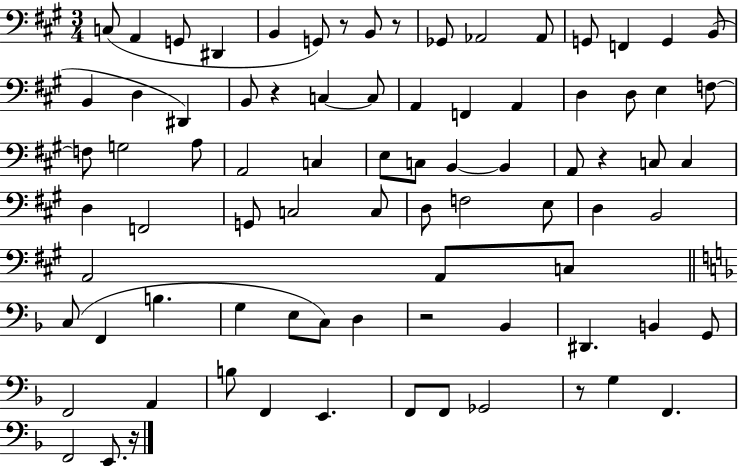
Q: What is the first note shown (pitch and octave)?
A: C3